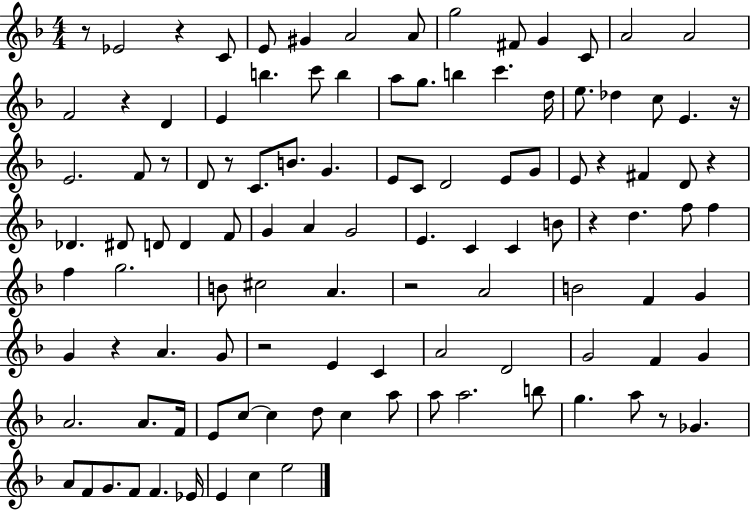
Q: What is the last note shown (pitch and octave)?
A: E5